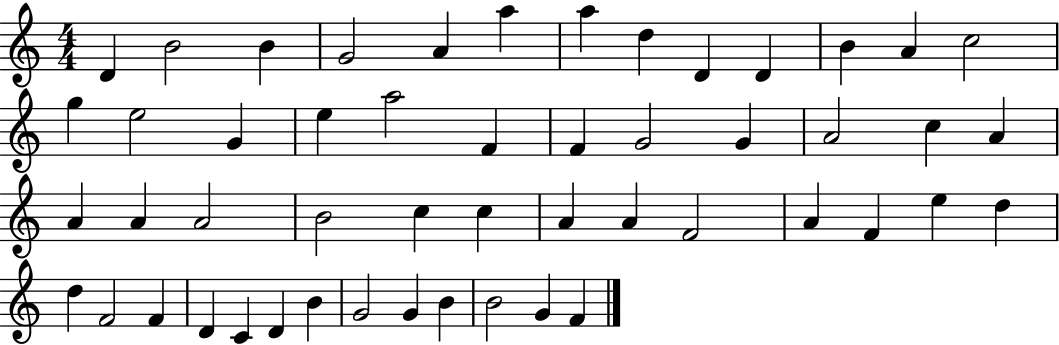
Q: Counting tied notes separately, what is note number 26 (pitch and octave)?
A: A4